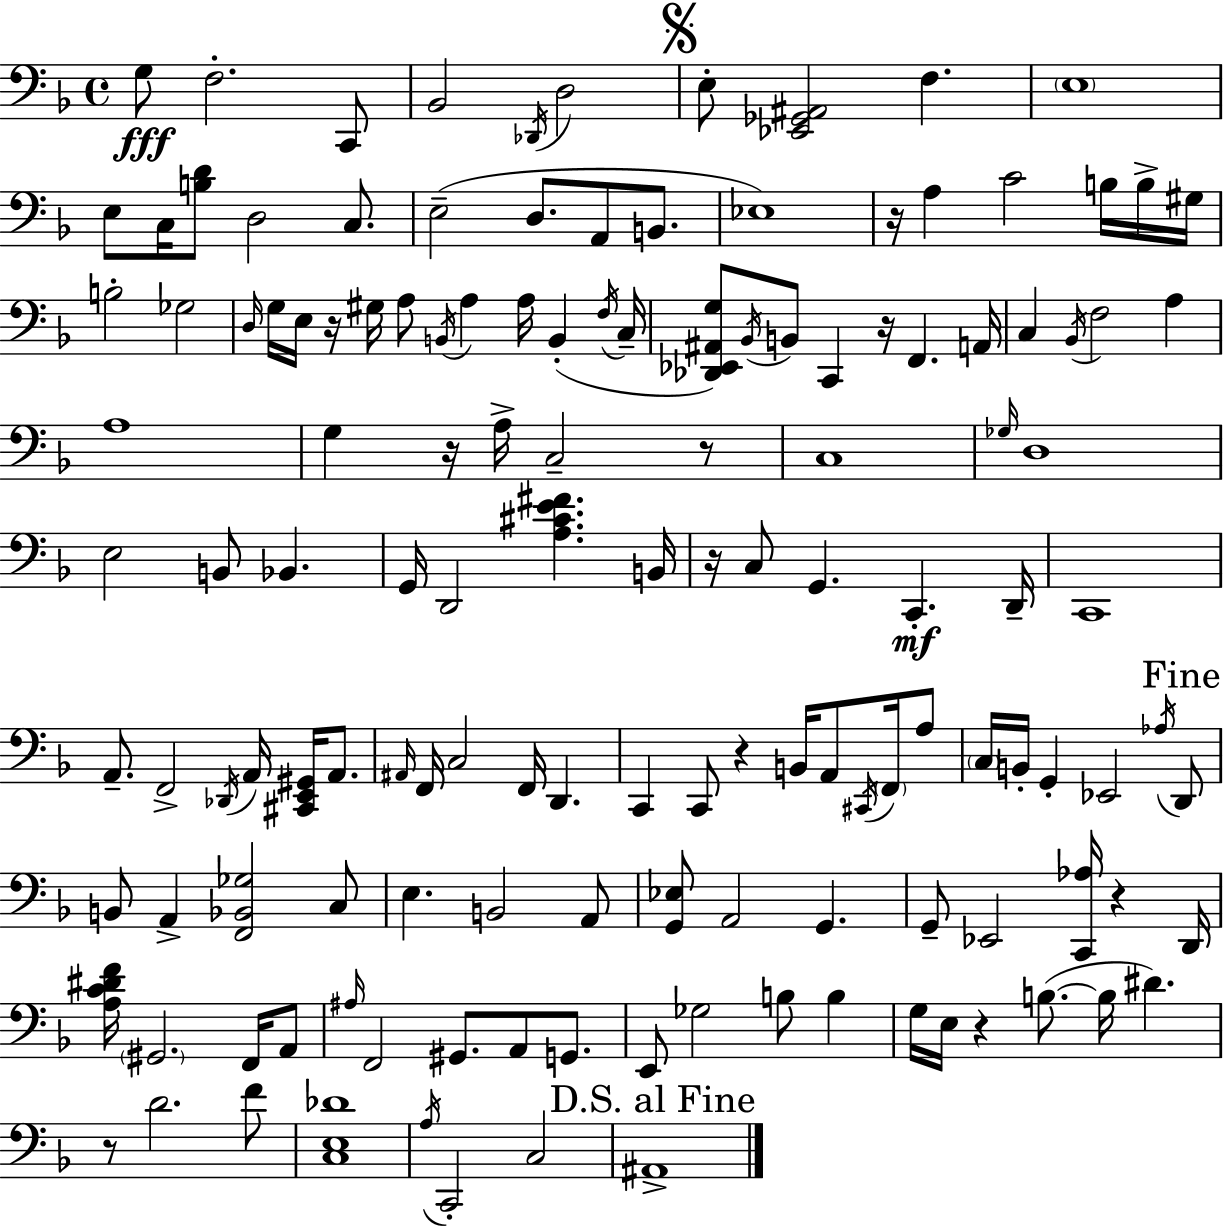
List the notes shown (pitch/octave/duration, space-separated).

G3/e F3/h. C2/e Bb2/h {Db2/s} D3/h E3/e [Eb2,Gb2,A#2]/h F3/q. E3/w E3/e C3/s [B3,D4]/e D3/h C3/e. E3/h D3/e. A2/e B2/e. Eb3/w R/s A3/q C4/h B3/s B3/s G#3/s B3/h Gb3/h {D3/s} G3/s E3/s R/s G#3/s A3/e {B2/s} A3/q A3/s B2/q {F3/s} C3/s [Db2,Eb2,A#2,G3]/e {Bb2/s} B2/e C2/q R/s F2/q. A2/s C3/q {Bb2/s} F3/h A3/q A3/w G3/q R/s A3/s C3/h R/e C3/w {Gb3/s} D3/w E3/h B2/e Bb2/q. G2/s D2/h [A3,C#4,E4,F#4]/q. B2/s R/s C3/e G2/q. C2/q. D2/s C2/w A2/e. F2/h {Db2/s} A2/s [C#2,E2,G#2]/s A2/e. {A#2/s} F2/s C3/h F2/s D2/q. C2/q C2/e R/q B2/s A2/e {C#2/s} F2/s A3/e C3/s B2/s G2/q Eb2/h {Ab3/s} D2/e B2/e A2/q [F2,Bb2,Gb3]/h C3/e E3/q. B2/h A2/e [G2,Eb3]/e A2/h G2/q. G2/e Eb2/h [C2,Ab3]/s R/q D2/s [A3,C4,D#4,F4]/s G#2/h. F2/s A2/e {A#3/s} F2/h G#2/e. A2/e G2/e. E2/e Gb3/h B3/e B3/q G3/s E3/s R/q B3/e. B3/s D#4/q. R/e D4/h. F4/e [C3,E3,Db4]/w {A3/s} C2/h C3/h A#2/w